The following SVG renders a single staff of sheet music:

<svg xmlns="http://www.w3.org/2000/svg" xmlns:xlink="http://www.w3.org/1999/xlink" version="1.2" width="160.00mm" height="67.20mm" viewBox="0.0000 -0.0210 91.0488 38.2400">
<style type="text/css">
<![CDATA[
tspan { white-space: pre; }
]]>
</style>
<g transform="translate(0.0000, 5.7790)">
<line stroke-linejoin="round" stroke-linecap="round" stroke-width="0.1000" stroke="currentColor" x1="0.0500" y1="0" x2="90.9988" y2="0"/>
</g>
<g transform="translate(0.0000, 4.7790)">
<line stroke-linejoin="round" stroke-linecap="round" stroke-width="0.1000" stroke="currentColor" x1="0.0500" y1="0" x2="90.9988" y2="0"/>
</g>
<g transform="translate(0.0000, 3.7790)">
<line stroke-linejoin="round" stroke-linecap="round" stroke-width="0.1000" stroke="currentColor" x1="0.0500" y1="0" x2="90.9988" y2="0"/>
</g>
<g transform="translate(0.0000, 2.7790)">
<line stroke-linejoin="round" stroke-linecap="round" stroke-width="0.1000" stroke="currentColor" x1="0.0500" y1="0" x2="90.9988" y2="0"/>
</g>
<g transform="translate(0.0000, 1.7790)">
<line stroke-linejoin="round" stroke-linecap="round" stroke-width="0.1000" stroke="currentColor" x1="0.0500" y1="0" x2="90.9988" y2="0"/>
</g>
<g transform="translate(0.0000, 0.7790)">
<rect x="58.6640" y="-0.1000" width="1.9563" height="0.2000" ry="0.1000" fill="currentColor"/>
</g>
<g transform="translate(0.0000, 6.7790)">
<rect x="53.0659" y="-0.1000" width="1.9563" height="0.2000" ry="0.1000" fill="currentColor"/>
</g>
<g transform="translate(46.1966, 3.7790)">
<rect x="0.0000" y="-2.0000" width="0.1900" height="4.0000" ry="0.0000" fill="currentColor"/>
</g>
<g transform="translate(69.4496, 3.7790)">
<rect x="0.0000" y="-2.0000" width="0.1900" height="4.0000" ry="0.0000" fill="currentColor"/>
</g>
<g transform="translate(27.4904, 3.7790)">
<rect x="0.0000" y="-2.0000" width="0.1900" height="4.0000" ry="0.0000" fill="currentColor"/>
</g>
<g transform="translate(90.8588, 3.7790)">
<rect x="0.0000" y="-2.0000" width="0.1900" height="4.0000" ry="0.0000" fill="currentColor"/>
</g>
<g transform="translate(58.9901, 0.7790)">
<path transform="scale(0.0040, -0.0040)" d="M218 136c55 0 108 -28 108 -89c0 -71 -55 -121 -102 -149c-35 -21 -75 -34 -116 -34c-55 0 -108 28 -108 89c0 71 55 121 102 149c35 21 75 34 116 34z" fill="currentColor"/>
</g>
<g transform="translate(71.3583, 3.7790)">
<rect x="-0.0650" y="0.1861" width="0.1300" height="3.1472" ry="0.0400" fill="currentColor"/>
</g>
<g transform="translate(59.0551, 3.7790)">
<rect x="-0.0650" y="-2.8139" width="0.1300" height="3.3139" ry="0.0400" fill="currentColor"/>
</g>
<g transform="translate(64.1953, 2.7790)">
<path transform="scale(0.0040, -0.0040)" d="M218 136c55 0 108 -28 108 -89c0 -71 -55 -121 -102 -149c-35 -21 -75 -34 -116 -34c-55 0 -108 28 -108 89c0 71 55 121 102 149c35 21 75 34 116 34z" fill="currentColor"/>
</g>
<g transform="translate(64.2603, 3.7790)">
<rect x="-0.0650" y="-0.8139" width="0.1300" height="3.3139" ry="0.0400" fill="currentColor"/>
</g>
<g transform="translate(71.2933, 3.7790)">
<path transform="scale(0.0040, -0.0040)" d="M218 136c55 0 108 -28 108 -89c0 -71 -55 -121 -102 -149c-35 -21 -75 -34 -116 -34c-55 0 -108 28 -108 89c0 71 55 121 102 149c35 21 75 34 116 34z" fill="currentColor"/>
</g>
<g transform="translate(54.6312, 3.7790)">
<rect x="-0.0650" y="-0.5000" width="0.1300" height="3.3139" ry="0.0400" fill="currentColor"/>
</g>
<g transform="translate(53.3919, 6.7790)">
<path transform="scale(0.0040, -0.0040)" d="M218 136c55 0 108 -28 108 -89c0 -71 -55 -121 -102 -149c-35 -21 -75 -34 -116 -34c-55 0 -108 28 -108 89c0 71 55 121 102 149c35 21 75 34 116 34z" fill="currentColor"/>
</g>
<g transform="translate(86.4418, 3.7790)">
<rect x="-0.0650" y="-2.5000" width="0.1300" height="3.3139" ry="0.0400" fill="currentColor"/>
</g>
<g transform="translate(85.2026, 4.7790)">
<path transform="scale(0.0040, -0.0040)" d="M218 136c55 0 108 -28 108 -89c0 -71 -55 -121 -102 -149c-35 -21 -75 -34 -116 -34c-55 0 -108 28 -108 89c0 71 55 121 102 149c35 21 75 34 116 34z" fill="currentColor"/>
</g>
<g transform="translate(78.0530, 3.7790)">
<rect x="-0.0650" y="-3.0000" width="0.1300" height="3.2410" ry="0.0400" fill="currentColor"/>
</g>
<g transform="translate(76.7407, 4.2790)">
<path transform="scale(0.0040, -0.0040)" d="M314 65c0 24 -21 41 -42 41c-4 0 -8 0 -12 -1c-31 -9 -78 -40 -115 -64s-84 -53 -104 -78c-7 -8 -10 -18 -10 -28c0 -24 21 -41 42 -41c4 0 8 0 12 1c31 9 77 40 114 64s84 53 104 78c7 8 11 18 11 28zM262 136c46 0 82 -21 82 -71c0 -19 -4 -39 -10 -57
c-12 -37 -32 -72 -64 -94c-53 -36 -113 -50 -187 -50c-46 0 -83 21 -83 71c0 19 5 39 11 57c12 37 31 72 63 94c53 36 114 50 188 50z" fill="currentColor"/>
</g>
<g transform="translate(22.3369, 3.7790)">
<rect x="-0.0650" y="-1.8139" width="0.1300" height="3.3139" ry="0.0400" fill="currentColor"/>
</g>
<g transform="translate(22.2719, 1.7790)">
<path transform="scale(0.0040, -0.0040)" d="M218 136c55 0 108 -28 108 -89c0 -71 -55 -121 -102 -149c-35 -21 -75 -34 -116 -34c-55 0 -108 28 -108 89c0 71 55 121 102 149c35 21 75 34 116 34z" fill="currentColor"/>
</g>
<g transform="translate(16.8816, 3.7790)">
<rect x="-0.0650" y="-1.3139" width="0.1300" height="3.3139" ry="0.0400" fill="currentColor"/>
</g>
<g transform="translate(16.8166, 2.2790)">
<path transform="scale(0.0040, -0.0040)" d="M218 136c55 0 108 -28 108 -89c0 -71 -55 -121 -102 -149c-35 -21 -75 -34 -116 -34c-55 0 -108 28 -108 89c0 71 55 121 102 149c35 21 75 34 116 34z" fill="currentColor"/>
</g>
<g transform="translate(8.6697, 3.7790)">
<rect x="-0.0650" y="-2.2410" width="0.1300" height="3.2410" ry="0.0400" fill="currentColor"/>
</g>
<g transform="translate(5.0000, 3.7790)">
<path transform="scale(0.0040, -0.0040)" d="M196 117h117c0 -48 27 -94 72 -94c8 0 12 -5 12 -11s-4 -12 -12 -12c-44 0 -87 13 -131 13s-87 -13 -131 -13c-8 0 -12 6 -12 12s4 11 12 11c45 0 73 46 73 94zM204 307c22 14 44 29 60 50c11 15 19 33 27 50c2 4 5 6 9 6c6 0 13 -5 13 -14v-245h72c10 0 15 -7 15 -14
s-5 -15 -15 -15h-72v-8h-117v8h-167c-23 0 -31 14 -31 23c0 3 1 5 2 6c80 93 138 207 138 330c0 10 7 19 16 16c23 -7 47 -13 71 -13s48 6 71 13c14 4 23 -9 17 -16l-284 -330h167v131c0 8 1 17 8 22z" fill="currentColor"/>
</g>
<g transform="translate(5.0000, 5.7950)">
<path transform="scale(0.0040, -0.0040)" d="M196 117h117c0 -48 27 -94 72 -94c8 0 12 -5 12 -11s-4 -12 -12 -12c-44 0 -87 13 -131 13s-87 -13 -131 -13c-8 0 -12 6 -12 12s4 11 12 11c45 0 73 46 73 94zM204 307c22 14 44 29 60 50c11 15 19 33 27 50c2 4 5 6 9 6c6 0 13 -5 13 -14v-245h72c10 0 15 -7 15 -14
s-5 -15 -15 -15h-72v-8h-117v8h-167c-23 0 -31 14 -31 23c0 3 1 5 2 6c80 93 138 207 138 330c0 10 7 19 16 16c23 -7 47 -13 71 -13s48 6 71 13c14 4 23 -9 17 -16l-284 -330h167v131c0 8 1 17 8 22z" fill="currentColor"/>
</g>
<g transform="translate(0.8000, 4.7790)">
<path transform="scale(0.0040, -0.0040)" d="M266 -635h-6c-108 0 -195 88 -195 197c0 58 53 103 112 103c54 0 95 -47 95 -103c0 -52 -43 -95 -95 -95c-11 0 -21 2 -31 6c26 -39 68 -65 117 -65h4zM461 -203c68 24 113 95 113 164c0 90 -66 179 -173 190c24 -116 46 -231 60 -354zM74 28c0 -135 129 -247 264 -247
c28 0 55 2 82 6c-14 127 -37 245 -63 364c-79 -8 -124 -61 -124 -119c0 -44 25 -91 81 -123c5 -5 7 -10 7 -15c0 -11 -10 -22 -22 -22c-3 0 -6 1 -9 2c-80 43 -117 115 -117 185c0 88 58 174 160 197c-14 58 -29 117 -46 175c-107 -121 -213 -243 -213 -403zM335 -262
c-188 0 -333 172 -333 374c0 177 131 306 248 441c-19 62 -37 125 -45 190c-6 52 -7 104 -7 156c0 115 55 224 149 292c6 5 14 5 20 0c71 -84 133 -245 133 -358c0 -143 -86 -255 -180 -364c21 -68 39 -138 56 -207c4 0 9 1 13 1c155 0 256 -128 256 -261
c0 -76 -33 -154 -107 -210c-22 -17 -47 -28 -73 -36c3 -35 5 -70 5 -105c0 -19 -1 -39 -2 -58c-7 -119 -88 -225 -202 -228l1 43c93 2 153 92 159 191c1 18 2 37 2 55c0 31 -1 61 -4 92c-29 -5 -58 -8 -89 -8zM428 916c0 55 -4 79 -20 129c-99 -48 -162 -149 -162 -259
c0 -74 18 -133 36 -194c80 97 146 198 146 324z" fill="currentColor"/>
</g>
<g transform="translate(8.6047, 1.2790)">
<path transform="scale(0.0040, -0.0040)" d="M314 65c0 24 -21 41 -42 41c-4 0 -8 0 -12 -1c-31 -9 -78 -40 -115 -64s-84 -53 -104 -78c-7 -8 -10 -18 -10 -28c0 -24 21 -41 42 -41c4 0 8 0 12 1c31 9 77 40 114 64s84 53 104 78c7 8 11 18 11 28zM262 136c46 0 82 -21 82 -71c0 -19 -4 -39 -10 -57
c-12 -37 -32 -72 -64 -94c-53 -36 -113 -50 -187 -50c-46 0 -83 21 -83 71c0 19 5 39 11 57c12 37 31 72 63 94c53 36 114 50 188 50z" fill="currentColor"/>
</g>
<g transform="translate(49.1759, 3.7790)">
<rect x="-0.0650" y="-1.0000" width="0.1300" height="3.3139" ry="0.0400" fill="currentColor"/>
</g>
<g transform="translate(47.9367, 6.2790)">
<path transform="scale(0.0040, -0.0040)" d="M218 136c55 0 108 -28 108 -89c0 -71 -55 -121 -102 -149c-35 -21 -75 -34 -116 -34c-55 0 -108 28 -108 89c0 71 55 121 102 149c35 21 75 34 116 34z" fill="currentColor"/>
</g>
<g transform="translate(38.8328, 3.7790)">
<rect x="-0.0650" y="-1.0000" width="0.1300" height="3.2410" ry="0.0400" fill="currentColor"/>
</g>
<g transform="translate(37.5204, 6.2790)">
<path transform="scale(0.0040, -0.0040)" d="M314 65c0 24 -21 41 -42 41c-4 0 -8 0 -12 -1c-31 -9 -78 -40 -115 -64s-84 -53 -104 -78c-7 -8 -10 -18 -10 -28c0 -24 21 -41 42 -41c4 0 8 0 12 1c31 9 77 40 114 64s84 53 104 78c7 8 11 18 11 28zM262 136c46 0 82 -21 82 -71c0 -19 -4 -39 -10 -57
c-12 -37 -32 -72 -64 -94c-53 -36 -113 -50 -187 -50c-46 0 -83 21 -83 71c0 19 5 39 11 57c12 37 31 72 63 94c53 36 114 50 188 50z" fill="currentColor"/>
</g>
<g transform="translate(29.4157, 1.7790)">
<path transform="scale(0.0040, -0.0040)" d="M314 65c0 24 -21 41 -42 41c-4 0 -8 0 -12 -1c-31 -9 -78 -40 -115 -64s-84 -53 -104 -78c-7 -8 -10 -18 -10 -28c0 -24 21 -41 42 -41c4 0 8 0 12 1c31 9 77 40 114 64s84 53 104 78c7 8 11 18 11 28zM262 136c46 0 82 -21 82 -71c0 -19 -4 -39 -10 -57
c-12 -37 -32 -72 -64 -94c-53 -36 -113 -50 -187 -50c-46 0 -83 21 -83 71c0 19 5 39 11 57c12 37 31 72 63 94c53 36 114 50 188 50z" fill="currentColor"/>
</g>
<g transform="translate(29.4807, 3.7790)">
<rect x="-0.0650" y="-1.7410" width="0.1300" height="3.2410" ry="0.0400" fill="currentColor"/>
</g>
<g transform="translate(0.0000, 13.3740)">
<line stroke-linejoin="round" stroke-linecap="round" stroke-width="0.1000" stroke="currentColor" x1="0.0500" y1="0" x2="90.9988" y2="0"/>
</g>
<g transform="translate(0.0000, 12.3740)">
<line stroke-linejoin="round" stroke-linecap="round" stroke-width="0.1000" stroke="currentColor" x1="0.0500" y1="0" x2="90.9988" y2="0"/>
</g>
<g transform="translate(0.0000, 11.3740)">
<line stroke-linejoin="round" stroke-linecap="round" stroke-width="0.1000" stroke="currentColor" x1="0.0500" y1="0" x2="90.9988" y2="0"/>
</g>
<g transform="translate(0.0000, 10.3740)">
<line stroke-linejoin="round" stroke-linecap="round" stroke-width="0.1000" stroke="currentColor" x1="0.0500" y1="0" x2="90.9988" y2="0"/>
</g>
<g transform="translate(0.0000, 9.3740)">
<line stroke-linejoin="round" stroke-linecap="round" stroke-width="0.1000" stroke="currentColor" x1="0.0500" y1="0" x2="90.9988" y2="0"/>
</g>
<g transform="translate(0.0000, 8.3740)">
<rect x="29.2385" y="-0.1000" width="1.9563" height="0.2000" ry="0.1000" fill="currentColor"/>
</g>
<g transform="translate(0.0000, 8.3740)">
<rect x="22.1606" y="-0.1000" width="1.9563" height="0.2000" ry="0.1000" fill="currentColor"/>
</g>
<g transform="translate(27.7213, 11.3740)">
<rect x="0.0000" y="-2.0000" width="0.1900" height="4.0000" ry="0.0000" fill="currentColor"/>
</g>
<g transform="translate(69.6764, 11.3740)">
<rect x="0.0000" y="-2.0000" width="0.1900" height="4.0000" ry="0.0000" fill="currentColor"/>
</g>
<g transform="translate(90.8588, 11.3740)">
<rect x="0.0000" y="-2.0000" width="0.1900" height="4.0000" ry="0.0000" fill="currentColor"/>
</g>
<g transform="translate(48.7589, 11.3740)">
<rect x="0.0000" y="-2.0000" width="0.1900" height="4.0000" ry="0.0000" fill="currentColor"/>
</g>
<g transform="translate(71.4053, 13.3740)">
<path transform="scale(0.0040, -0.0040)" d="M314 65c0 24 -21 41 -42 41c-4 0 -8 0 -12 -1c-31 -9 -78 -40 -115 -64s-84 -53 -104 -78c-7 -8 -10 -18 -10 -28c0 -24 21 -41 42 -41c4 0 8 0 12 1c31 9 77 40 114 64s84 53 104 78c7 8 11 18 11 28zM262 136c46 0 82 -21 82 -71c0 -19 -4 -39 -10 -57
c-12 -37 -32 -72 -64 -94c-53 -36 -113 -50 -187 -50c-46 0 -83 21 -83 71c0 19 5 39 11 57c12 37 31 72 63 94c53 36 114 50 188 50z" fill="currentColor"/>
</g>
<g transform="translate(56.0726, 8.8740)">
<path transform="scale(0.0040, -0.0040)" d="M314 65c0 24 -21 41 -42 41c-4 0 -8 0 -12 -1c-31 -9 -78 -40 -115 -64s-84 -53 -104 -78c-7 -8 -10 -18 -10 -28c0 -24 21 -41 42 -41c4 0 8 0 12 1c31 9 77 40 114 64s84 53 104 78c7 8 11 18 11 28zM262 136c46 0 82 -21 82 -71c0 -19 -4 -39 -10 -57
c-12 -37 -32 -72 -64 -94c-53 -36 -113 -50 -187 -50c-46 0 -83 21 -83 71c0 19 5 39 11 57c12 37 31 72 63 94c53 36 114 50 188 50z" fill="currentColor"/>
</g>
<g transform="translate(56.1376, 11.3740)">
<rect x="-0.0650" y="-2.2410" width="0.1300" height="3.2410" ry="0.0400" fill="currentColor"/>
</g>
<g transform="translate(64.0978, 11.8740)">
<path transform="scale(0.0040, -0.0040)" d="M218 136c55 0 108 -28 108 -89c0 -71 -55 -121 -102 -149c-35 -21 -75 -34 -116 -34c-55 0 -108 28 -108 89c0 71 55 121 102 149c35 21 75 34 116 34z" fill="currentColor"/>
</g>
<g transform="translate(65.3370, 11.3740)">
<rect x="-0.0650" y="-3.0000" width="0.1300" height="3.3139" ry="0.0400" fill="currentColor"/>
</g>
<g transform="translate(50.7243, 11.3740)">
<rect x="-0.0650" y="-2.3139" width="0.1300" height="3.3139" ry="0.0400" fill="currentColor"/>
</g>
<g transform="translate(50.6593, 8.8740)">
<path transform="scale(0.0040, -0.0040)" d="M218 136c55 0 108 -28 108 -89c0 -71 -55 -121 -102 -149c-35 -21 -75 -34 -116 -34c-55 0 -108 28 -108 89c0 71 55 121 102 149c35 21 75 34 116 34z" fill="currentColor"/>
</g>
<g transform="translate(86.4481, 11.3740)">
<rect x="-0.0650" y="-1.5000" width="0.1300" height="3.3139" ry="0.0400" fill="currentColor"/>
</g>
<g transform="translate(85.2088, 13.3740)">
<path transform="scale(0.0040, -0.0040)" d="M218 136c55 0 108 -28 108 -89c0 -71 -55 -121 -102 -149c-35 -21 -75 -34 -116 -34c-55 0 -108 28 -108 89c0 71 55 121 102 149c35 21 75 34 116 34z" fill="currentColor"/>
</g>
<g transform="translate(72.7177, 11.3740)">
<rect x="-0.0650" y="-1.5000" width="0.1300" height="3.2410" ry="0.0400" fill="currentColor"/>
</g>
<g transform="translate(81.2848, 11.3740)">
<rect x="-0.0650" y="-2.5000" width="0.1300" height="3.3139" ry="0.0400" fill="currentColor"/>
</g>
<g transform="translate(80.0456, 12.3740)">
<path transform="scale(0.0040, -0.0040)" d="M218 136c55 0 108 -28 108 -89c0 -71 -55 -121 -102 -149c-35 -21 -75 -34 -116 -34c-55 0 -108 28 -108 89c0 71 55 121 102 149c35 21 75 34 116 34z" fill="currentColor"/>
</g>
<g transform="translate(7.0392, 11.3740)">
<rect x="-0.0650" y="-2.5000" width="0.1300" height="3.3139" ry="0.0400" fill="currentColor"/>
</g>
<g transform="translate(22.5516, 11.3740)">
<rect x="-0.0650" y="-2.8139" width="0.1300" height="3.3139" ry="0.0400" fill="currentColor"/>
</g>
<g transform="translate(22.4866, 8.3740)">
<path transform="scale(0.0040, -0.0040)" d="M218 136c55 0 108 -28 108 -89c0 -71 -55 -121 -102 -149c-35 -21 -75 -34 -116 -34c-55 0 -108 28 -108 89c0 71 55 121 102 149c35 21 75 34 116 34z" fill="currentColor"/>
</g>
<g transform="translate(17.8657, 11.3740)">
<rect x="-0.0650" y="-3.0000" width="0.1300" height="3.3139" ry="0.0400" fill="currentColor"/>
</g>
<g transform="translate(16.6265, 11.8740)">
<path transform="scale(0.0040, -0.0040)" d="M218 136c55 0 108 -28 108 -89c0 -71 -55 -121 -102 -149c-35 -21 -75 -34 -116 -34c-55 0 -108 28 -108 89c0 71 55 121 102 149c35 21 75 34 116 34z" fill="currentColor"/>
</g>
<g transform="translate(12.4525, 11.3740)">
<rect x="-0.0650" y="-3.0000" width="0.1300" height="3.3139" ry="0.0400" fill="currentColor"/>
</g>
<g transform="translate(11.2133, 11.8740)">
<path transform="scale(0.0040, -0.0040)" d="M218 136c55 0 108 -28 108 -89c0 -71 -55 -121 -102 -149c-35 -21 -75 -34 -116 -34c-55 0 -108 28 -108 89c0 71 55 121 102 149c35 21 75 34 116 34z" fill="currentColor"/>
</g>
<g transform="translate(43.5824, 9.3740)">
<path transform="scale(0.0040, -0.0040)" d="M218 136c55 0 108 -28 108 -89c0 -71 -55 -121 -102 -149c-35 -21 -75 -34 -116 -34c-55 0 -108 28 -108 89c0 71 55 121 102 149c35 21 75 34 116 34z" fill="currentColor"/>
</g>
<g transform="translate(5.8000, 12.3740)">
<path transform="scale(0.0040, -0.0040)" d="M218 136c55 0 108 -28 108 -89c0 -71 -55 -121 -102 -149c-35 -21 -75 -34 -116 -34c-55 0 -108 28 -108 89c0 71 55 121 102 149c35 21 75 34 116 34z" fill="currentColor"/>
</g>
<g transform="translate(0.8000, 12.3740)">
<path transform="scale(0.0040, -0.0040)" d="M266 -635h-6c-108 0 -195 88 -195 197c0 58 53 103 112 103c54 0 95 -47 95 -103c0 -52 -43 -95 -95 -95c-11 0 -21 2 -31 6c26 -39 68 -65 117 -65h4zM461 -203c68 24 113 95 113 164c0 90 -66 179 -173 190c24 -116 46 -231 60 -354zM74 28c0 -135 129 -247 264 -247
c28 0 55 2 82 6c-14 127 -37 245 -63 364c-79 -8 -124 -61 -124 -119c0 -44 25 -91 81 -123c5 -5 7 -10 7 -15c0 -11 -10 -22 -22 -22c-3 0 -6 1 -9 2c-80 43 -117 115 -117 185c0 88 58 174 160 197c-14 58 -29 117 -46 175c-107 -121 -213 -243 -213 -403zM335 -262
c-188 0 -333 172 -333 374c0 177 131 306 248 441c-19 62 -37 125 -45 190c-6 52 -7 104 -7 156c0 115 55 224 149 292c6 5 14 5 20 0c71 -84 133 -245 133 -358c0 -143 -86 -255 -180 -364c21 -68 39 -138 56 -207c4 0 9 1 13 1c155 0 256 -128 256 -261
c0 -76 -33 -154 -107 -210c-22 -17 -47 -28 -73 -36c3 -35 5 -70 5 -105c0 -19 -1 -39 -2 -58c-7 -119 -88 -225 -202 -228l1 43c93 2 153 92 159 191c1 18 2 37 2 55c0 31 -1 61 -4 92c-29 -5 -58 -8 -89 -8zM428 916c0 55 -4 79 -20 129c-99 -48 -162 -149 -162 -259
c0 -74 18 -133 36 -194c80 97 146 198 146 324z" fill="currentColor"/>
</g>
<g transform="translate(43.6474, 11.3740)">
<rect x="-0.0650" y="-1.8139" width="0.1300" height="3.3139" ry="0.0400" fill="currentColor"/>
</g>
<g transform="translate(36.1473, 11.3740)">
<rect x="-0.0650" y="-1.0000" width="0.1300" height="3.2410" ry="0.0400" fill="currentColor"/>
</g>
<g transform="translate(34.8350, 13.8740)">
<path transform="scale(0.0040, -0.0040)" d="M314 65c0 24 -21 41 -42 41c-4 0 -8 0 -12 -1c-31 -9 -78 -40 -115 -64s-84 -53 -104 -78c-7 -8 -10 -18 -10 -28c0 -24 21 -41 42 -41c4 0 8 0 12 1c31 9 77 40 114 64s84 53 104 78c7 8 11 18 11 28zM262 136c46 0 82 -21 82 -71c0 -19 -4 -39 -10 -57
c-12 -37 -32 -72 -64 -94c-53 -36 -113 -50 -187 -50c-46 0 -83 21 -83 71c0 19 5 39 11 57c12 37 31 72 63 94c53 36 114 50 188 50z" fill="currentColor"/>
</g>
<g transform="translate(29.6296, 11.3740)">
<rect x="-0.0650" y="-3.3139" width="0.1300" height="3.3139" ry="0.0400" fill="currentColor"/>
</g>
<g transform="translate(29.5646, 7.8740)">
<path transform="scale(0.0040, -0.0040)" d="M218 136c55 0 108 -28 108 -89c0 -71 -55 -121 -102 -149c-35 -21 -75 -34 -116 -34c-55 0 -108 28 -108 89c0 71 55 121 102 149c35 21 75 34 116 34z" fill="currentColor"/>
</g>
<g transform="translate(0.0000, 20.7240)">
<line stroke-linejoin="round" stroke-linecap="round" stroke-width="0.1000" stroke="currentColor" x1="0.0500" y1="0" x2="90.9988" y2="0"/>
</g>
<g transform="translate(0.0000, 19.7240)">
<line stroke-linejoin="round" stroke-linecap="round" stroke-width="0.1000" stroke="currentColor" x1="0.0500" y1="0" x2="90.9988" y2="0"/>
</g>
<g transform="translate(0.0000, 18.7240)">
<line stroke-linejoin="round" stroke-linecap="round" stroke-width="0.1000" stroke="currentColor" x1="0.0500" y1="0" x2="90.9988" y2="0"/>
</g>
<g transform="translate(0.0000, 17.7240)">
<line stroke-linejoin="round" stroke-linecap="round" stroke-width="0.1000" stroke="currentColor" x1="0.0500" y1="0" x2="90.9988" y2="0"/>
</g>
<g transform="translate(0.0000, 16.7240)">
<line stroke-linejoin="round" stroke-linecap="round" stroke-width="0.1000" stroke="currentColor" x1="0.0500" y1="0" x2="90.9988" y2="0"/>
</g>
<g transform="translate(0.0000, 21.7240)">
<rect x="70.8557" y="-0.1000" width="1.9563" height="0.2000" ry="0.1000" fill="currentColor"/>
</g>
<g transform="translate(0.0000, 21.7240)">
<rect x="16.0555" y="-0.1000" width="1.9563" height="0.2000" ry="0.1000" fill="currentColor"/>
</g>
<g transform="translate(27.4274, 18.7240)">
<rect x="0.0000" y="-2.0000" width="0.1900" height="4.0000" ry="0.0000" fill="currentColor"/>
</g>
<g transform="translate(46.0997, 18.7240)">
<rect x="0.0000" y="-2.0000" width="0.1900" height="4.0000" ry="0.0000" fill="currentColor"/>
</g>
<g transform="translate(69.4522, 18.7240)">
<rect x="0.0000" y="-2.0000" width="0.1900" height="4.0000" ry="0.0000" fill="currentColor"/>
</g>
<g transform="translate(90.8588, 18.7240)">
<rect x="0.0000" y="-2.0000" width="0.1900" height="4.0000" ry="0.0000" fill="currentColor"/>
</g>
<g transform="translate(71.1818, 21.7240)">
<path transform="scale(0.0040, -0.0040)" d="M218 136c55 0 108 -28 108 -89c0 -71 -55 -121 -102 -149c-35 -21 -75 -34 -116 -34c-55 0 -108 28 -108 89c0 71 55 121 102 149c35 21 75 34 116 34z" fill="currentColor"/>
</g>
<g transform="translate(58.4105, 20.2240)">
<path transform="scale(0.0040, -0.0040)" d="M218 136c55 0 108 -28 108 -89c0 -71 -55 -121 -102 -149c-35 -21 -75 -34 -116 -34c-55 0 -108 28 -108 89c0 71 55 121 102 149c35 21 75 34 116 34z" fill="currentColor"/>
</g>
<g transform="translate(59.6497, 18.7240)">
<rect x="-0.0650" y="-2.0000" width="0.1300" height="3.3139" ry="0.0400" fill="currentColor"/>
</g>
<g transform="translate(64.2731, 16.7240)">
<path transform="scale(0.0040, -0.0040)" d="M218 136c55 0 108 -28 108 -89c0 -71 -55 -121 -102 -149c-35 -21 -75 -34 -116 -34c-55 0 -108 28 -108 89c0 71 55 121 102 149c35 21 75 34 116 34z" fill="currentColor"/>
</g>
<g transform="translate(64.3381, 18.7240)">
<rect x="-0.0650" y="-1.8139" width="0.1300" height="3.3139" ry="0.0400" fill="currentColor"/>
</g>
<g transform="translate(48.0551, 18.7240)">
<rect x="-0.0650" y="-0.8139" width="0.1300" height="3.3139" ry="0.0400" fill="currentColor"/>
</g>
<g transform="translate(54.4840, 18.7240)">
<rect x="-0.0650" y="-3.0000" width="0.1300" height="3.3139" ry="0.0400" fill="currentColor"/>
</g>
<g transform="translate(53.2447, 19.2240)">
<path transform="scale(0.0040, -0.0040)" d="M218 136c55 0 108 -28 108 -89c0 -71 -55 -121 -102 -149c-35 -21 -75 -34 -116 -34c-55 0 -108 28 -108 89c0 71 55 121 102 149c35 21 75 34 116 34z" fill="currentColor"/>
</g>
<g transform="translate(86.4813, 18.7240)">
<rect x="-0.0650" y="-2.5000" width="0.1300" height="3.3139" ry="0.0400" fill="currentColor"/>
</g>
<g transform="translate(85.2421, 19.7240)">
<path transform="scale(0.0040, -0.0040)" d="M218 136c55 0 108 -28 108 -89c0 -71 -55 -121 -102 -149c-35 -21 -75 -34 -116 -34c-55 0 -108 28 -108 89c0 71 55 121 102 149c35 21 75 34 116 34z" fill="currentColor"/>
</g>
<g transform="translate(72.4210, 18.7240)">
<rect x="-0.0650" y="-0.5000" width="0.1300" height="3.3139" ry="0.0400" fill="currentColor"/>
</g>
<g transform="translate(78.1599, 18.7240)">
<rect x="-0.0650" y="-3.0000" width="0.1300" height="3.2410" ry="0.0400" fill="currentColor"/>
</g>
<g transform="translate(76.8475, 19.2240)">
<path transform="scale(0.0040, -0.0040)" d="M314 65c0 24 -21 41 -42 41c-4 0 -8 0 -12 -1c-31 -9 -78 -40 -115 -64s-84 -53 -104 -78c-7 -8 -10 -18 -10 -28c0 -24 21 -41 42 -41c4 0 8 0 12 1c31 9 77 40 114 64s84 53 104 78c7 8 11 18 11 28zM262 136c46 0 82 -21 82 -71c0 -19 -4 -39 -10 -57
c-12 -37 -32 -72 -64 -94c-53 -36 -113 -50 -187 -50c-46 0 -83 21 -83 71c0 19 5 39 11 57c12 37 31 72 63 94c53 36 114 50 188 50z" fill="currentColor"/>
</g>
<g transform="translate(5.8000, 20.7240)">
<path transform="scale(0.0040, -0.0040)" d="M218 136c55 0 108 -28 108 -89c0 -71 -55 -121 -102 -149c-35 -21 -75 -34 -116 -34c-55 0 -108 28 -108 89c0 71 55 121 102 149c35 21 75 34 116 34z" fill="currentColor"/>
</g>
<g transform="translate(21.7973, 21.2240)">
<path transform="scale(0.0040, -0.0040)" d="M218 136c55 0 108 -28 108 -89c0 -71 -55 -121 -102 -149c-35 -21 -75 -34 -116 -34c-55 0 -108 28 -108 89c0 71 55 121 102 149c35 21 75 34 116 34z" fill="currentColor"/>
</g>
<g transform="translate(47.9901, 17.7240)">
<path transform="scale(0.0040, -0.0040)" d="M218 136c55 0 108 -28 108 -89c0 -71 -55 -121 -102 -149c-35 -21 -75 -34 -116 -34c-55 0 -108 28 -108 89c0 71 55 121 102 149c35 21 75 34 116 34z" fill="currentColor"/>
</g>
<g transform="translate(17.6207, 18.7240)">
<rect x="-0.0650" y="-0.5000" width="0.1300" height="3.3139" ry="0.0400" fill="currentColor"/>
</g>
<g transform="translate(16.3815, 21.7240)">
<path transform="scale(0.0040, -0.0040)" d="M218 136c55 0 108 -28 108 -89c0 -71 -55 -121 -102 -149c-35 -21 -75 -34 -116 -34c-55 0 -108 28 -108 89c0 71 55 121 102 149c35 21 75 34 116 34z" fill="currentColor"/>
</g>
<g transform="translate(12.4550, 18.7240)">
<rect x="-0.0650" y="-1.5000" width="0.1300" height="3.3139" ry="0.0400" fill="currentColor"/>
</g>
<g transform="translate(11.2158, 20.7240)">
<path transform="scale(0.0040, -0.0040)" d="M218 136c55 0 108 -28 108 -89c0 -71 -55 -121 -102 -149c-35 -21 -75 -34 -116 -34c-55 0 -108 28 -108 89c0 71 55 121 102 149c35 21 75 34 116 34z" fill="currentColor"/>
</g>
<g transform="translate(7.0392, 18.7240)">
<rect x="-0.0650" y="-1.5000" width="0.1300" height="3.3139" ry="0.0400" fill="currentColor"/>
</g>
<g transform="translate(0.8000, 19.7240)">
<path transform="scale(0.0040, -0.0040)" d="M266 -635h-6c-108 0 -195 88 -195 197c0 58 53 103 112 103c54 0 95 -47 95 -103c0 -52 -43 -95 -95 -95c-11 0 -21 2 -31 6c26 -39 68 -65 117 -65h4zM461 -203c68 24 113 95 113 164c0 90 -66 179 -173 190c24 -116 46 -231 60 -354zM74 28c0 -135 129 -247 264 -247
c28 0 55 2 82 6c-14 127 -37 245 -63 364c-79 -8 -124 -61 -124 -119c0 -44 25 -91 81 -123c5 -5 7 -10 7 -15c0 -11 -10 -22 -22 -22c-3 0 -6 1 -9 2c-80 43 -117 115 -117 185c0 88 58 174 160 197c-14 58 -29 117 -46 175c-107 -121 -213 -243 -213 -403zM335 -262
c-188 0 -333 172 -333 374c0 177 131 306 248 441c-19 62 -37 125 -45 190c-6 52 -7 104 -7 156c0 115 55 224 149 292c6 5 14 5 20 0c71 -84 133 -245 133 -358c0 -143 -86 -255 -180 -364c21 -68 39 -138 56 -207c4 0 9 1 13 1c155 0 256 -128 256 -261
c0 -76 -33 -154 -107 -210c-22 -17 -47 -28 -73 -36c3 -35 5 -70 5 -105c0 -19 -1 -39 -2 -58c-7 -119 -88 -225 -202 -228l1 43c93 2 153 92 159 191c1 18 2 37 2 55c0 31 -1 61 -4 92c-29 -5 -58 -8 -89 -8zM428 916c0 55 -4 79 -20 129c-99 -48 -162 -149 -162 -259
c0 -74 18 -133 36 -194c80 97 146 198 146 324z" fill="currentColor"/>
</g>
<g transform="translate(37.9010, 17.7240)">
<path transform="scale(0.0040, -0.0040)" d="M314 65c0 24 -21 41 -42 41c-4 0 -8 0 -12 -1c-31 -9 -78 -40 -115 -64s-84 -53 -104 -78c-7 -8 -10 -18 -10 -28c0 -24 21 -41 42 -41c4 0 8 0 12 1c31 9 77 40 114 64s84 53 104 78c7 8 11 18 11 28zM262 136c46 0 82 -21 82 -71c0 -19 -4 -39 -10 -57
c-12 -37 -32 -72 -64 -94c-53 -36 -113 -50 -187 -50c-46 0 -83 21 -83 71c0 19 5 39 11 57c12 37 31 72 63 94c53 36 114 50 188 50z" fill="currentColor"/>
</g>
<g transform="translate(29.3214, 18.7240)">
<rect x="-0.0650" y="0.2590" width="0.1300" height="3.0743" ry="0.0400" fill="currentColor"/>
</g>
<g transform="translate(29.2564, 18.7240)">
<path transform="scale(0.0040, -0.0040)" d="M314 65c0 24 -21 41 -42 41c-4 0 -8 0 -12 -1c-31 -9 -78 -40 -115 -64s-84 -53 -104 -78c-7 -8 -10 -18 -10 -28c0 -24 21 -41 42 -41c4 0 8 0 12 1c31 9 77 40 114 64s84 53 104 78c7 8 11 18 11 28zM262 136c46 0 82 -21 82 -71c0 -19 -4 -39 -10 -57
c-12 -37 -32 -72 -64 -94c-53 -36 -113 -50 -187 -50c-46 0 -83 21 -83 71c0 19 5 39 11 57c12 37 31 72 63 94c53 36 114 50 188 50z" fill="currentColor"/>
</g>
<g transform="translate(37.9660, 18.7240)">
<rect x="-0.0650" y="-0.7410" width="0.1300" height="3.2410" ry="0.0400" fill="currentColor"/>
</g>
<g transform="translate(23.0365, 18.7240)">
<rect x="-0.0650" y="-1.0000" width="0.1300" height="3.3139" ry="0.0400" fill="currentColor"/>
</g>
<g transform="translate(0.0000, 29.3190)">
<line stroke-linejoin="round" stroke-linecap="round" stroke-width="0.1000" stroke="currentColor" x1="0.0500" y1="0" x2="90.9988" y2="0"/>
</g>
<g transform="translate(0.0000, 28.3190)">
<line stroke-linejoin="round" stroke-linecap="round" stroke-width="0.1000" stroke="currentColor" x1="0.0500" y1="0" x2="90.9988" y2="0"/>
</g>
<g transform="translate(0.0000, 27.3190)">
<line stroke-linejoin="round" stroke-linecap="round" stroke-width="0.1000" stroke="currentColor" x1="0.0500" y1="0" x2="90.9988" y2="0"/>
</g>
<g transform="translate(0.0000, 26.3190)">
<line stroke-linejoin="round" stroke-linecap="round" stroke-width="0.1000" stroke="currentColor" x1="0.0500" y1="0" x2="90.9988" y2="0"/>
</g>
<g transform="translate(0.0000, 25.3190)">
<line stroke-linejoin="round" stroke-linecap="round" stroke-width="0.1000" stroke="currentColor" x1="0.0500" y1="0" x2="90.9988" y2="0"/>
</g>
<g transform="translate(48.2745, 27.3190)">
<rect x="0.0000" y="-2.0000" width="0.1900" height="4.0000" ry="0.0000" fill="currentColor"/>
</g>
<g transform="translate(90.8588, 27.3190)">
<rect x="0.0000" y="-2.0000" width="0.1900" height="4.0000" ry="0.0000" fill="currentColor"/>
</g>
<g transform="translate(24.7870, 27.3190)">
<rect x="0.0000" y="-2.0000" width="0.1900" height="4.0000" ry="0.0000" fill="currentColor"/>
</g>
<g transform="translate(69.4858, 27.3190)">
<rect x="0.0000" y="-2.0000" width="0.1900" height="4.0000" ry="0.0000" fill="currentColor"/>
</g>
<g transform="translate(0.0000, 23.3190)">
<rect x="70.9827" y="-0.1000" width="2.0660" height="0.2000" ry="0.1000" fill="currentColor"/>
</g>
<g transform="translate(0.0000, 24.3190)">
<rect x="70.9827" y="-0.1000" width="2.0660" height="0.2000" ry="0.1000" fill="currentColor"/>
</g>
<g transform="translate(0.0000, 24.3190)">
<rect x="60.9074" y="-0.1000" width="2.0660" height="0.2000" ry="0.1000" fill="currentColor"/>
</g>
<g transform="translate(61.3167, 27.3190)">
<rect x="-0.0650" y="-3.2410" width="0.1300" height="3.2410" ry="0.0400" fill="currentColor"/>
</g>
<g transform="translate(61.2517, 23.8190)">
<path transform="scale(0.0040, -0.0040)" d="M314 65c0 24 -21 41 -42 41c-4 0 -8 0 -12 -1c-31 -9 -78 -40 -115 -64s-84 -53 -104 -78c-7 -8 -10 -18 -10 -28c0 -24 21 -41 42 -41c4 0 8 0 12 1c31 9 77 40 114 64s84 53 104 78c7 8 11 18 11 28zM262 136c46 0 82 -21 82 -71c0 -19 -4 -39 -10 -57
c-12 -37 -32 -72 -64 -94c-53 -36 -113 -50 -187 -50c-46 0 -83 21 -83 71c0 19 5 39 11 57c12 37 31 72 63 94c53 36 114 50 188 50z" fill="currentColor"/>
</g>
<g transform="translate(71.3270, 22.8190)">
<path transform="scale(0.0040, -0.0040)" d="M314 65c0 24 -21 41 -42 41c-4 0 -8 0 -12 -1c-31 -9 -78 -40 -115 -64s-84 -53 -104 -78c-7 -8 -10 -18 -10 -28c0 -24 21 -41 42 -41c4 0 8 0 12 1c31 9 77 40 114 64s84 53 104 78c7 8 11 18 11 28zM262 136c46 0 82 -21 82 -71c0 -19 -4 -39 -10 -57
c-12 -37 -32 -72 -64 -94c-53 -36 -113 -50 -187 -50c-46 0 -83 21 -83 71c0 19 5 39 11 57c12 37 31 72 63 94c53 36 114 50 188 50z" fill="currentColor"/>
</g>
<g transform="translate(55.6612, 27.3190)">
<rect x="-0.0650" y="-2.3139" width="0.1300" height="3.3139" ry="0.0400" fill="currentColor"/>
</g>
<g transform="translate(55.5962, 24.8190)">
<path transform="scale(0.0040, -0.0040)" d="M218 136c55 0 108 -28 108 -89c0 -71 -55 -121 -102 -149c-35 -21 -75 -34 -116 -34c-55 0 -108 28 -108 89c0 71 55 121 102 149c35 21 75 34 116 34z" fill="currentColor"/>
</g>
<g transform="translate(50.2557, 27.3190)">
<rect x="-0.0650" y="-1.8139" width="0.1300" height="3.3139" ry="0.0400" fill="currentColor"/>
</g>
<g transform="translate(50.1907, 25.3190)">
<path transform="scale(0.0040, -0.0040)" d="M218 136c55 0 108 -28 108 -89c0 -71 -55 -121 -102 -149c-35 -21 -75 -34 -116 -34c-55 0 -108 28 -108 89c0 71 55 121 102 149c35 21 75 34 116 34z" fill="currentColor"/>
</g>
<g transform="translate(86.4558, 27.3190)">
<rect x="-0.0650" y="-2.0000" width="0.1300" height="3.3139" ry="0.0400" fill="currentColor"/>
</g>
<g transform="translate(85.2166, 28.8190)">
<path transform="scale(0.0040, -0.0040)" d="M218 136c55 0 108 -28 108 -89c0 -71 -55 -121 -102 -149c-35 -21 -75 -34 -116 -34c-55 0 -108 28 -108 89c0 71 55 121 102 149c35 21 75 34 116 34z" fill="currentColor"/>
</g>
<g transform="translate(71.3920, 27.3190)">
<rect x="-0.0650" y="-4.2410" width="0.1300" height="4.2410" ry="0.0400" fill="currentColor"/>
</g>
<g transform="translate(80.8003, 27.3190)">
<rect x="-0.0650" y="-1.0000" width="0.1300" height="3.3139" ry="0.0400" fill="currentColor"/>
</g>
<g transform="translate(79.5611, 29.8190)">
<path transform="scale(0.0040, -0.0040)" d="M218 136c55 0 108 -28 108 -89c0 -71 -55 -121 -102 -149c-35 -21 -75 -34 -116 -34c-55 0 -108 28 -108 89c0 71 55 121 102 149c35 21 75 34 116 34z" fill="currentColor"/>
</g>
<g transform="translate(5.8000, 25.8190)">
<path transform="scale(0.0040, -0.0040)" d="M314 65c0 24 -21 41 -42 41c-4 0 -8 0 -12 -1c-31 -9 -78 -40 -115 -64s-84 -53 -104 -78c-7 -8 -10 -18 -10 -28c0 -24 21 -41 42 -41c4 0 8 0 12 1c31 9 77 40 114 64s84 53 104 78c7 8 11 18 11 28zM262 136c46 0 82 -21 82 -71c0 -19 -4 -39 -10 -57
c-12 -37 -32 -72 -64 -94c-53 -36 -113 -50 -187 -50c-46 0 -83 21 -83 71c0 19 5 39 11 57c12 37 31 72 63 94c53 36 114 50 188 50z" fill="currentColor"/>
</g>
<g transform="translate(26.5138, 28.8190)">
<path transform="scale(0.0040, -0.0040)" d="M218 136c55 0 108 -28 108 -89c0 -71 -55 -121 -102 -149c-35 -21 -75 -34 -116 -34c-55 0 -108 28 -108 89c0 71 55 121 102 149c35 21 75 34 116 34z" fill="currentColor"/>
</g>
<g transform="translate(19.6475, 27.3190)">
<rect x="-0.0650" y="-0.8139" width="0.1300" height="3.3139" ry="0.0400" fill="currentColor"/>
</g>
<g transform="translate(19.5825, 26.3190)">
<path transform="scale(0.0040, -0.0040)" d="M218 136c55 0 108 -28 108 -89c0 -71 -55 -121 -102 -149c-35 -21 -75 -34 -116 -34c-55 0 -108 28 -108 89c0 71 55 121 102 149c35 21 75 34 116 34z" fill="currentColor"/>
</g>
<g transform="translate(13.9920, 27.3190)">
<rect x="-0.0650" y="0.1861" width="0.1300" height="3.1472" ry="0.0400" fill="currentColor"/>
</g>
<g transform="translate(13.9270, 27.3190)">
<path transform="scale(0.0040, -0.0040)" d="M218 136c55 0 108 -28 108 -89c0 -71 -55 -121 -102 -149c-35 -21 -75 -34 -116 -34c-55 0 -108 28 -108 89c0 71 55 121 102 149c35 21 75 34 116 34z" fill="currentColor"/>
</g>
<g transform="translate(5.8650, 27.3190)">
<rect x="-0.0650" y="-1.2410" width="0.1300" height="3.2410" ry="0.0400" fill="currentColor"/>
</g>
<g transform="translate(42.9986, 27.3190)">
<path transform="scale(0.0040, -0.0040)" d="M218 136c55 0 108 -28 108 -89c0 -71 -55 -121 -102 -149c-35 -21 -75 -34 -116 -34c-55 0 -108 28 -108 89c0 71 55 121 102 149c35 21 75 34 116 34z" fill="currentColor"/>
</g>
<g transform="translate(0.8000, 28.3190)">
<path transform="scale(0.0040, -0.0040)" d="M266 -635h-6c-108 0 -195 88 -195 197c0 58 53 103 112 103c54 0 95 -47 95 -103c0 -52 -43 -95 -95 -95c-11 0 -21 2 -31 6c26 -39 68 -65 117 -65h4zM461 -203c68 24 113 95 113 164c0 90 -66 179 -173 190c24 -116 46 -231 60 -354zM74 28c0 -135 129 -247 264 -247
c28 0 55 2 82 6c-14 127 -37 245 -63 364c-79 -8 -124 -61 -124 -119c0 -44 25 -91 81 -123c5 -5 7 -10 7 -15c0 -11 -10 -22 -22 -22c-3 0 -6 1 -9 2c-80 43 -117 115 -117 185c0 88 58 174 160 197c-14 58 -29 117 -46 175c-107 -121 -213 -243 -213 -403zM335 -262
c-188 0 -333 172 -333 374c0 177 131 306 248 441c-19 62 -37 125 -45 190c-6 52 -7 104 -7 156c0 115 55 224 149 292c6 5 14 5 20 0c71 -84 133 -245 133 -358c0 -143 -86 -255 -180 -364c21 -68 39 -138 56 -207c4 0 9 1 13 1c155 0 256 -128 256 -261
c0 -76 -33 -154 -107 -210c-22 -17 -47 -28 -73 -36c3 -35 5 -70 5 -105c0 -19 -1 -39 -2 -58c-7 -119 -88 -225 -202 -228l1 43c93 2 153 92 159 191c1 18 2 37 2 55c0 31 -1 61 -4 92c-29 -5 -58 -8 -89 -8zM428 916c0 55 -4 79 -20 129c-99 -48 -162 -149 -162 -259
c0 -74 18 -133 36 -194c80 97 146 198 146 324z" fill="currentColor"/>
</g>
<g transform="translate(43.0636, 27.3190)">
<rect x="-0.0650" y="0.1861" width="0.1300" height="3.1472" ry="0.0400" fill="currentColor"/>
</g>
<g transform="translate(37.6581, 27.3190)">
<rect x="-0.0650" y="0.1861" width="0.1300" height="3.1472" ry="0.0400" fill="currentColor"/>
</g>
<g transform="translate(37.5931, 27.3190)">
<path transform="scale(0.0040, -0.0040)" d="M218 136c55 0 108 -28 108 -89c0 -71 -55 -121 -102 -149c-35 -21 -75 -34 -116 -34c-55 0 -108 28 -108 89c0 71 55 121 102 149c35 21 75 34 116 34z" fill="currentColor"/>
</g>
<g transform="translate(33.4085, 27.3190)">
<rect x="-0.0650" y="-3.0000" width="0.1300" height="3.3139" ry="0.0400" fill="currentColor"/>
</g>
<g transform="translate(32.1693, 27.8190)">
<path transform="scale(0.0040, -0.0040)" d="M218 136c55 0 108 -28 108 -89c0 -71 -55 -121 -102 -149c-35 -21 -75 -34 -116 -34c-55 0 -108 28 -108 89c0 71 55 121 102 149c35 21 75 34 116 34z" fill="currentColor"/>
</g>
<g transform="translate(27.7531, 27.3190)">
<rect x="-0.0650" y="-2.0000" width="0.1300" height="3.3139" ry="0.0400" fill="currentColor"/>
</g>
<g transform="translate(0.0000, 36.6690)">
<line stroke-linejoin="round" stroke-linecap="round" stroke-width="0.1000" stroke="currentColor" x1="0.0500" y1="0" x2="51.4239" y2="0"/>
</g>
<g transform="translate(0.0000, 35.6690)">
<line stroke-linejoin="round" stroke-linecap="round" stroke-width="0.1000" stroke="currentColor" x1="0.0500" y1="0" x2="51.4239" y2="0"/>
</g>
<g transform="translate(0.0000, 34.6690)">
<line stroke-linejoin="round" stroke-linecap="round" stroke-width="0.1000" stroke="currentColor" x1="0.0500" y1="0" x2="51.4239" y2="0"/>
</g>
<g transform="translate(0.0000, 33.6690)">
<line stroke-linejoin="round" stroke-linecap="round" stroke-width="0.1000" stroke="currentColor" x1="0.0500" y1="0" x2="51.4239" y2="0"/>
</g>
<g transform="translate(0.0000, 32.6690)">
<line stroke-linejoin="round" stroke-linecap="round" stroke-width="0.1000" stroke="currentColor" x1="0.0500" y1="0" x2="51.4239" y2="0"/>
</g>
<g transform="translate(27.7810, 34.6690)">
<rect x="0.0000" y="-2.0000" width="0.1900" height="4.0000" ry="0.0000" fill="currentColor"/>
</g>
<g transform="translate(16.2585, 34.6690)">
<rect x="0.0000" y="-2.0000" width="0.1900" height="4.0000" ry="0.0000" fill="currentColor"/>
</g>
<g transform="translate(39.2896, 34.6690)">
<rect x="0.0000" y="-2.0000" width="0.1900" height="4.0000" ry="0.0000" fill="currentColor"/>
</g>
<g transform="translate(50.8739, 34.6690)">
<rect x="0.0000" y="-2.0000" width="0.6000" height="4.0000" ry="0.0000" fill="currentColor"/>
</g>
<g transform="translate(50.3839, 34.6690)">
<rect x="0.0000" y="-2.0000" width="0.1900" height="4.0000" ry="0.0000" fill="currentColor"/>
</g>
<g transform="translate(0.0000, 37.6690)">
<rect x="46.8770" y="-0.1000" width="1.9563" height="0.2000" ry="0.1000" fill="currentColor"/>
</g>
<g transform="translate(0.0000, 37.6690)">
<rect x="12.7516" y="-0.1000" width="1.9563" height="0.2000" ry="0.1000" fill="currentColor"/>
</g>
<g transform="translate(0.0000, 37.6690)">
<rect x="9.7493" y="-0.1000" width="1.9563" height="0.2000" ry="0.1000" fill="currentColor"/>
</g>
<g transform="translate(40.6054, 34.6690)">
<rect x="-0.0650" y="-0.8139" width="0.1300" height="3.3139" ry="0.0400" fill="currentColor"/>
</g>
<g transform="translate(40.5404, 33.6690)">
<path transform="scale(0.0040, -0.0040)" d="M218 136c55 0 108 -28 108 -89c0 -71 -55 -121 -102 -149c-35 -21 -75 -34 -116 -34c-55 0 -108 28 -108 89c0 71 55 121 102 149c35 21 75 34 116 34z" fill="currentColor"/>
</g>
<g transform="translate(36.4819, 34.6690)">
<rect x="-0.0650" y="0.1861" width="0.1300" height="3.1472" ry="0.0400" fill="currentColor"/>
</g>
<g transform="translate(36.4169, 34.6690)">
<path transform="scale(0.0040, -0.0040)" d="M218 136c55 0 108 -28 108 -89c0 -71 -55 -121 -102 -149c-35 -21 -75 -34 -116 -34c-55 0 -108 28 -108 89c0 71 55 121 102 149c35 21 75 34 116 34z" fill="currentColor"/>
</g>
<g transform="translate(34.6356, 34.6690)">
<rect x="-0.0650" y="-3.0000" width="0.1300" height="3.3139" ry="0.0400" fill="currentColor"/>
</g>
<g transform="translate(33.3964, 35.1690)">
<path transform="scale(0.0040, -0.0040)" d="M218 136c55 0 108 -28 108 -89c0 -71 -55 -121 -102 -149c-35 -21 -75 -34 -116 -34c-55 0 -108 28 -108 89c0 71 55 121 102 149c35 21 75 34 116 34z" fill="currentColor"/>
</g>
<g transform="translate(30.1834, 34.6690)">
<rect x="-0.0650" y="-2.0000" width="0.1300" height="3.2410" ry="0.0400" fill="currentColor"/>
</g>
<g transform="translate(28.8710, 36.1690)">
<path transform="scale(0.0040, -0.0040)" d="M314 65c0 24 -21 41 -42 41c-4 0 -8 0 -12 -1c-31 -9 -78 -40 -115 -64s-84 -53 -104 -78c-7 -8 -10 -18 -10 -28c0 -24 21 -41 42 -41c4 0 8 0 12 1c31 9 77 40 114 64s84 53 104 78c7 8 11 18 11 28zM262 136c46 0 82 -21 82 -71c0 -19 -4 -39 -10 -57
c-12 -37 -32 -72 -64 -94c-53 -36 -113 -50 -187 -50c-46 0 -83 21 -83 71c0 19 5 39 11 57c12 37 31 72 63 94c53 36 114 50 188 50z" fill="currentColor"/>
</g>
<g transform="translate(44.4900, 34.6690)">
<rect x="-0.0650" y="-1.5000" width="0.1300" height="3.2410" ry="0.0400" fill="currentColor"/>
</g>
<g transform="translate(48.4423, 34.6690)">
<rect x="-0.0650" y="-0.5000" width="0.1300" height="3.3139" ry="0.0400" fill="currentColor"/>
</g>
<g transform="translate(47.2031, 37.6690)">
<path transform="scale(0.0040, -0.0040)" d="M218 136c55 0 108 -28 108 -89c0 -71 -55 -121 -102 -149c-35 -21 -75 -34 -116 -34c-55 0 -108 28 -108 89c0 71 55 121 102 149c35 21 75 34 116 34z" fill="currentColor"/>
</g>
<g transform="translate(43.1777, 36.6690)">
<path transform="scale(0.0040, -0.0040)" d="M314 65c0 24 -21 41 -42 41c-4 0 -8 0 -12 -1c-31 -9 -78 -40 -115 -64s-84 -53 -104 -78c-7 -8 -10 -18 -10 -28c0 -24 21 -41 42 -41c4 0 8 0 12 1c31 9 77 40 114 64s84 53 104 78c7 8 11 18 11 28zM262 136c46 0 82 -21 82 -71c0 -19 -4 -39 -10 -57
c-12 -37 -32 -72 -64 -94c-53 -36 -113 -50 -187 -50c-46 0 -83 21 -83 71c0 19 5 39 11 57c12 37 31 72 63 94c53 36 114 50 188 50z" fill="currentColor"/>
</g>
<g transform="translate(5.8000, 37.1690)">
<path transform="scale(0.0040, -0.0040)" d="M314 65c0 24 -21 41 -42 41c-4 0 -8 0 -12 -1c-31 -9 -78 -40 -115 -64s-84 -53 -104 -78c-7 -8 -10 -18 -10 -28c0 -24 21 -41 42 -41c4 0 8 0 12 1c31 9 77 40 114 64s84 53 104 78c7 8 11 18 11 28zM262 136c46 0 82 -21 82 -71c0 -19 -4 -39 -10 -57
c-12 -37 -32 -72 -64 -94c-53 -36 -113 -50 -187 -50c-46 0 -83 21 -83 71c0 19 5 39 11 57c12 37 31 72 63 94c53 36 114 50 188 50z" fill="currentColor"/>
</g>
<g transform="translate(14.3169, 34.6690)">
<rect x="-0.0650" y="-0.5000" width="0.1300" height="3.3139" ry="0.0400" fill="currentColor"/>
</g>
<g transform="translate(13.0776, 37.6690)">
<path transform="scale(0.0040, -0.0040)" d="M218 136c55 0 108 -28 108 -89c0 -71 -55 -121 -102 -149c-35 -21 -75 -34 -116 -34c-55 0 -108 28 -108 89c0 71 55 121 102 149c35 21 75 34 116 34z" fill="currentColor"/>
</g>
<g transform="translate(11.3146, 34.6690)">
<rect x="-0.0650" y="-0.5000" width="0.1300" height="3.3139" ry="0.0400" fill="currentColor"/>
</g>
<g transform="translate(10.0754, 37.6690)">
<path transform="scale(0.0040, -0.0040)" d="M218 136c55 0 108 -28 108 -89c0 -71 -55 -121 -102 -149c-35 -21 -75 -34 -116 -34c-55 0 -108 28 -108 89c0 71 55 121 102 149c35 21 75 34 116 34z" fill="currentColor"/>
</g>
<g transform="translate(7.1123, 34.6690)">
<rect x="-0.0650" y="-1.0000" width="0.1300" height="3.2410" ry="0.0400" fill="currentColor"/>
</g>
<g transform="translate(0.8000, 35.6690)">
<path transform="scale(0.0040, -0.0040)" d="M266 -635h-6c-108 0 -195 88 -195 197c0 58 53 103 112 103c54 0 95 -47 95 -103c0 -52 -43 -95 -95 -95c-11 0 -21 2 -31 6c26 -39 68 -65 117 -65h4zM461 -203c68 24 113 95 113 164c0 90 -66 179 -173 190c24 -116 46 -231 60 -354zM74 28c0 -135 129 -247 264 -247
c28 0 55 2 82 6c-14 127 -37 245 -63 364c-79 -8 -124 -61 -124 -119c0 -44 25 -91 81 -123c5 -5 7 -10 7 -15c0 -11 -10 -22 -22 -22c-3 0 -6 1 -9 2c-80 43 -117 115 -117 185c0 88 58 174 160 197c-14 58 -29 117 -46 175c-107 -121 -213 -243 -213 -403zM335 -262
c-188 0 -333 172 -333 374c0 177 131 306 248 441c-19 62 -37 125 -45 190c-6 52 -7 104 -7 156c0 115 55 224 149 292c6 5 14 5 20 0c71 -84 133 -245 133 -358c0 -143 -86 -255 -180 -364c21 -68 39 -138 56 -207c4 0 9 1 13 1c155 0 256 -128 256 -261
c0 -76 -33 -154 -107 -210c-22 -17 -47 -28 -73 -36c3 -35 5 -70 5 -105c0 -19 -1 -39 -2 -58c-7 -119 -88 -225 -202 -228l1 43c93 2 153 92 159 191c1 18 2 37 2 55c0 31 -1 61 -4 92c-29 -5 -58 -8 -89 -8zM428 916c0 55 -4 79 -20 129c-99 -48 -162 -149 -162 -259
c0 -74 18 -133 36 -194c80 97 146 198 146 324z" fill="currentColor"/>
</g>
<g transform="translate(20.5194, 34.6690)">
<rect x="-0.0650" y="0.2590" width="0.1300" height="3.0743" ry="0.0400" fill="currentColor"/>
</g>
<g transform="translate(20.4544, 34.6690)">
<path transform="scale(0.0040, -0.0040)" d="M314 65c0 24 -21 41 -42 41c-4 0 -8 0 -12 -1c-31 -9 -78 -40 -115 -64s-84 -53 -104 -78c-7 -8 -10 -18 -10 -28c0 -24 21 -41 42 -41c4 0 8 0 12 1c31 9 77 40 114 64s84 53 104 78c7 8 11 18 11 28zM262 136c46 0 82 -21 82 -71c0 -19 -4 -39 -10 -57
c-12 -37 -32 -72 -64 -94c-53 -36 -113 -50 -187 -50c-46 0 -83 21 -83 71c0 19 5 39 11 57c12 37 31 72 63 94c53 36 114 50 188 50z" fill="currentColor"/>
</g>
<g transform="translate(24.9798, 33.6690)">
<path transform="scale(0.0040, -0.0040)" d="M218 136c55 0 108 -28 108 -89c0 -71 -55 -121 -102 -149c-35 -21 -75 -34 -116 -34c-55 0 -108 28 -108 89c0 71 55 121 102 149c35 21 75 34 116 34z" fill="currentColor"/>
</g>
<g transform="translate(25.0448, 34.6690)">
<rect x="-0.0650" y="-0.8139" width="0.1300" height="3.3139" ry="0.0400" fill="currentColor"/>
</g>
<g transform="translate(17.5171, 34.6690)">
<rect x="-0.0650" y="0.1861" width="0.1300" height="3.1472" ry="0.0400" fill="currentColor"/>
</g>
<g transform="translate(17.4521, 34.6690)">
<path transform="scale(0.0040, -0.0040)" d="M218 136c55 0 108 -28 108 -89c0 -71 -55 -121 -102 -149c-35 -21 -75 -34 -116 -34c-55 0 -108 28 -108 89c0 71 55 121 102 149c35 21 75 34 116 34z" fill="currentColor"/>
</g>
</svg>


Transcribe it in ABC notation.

X:1
T:
M:4/4
L:1/8
K:C
g4 e2 f2 | f4 D4 | D2 C2 a2 d2 | B2 A4 G2 |
G2 A2 A2 a2 | b2 D4 f2 | g2 g4 A2 | E4 G2 E2 |
E2 E2 C2 D2 | B4 d4 | d2 A2 F2 f2 | C2 A4 G2 |
e4 B2 d2 | F2 A2 B2 B2 | f2 g2 b4 | d'4 D2 F2 |
D4 C2 C2 | B2 B4 d2 | F4 A2 B2 | d2 E4 C2 |]